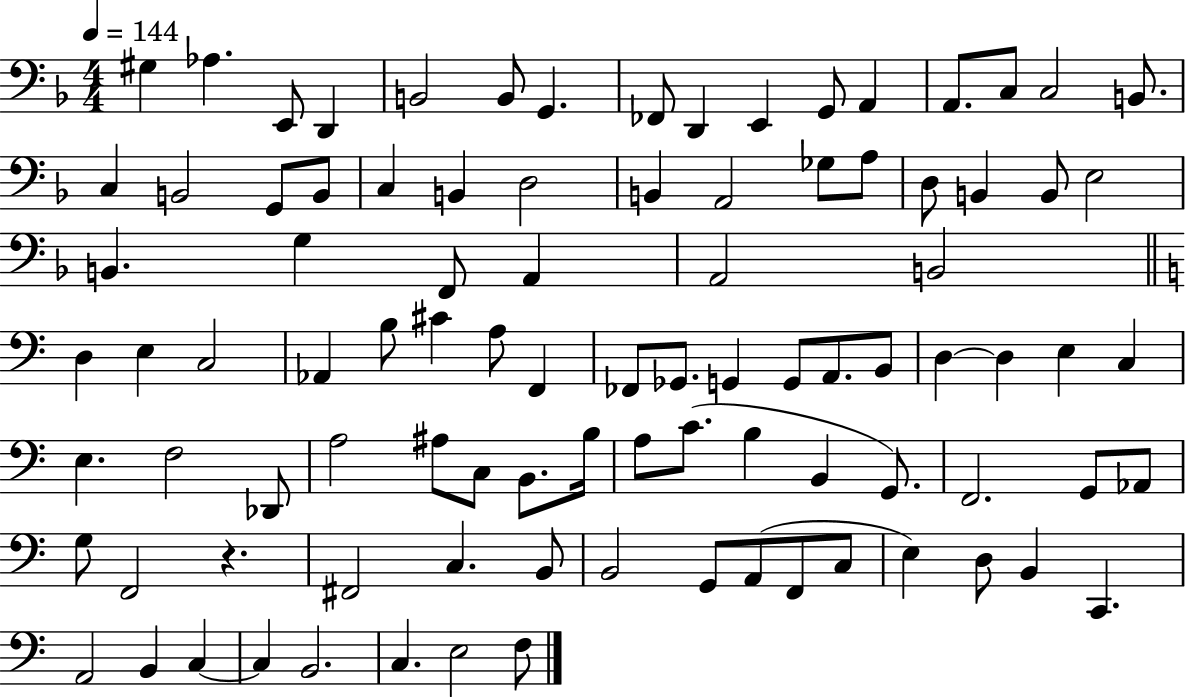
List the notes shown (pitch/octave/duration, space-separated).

G#3/q Ab3/q. E2/e D2/q B2/h B2/e G2/q. Fb2/e D2/q E2/q G2/e A2/q A2/e. C3/e C3/h B2/e. C3/q B2/h G2/e B2/e C3/q B2/q D3/h B2/q A2/h Gb3/e A3/e D3/e B2/q B2/e E3/h B2/q. G3/q F2/e A2/q A2/h B2/h D3/q E3/q C3/h Ab2/q B3/e C#4/q A3/e F2/q Fb2/e Gb2/e. G2/q G2/e A2/e. B2/e D3/q D3/q E3/q C3/q E3/q. F3/h Db2/e A3/h A#3/e C3/e B2/e. B3/s A3/e C4/e. B3/q B2/q G2/e. F2/h. G2/e Ab2/e G3/e F2/h R/q. F#2/h C3/q. B2/e B2/h G2/e A2/e F2/e C3/e E3/q D3/e B2/q C2/q. A2/h B2/q C3/q C3/q B2/h. C3/q. E3/h F3/e